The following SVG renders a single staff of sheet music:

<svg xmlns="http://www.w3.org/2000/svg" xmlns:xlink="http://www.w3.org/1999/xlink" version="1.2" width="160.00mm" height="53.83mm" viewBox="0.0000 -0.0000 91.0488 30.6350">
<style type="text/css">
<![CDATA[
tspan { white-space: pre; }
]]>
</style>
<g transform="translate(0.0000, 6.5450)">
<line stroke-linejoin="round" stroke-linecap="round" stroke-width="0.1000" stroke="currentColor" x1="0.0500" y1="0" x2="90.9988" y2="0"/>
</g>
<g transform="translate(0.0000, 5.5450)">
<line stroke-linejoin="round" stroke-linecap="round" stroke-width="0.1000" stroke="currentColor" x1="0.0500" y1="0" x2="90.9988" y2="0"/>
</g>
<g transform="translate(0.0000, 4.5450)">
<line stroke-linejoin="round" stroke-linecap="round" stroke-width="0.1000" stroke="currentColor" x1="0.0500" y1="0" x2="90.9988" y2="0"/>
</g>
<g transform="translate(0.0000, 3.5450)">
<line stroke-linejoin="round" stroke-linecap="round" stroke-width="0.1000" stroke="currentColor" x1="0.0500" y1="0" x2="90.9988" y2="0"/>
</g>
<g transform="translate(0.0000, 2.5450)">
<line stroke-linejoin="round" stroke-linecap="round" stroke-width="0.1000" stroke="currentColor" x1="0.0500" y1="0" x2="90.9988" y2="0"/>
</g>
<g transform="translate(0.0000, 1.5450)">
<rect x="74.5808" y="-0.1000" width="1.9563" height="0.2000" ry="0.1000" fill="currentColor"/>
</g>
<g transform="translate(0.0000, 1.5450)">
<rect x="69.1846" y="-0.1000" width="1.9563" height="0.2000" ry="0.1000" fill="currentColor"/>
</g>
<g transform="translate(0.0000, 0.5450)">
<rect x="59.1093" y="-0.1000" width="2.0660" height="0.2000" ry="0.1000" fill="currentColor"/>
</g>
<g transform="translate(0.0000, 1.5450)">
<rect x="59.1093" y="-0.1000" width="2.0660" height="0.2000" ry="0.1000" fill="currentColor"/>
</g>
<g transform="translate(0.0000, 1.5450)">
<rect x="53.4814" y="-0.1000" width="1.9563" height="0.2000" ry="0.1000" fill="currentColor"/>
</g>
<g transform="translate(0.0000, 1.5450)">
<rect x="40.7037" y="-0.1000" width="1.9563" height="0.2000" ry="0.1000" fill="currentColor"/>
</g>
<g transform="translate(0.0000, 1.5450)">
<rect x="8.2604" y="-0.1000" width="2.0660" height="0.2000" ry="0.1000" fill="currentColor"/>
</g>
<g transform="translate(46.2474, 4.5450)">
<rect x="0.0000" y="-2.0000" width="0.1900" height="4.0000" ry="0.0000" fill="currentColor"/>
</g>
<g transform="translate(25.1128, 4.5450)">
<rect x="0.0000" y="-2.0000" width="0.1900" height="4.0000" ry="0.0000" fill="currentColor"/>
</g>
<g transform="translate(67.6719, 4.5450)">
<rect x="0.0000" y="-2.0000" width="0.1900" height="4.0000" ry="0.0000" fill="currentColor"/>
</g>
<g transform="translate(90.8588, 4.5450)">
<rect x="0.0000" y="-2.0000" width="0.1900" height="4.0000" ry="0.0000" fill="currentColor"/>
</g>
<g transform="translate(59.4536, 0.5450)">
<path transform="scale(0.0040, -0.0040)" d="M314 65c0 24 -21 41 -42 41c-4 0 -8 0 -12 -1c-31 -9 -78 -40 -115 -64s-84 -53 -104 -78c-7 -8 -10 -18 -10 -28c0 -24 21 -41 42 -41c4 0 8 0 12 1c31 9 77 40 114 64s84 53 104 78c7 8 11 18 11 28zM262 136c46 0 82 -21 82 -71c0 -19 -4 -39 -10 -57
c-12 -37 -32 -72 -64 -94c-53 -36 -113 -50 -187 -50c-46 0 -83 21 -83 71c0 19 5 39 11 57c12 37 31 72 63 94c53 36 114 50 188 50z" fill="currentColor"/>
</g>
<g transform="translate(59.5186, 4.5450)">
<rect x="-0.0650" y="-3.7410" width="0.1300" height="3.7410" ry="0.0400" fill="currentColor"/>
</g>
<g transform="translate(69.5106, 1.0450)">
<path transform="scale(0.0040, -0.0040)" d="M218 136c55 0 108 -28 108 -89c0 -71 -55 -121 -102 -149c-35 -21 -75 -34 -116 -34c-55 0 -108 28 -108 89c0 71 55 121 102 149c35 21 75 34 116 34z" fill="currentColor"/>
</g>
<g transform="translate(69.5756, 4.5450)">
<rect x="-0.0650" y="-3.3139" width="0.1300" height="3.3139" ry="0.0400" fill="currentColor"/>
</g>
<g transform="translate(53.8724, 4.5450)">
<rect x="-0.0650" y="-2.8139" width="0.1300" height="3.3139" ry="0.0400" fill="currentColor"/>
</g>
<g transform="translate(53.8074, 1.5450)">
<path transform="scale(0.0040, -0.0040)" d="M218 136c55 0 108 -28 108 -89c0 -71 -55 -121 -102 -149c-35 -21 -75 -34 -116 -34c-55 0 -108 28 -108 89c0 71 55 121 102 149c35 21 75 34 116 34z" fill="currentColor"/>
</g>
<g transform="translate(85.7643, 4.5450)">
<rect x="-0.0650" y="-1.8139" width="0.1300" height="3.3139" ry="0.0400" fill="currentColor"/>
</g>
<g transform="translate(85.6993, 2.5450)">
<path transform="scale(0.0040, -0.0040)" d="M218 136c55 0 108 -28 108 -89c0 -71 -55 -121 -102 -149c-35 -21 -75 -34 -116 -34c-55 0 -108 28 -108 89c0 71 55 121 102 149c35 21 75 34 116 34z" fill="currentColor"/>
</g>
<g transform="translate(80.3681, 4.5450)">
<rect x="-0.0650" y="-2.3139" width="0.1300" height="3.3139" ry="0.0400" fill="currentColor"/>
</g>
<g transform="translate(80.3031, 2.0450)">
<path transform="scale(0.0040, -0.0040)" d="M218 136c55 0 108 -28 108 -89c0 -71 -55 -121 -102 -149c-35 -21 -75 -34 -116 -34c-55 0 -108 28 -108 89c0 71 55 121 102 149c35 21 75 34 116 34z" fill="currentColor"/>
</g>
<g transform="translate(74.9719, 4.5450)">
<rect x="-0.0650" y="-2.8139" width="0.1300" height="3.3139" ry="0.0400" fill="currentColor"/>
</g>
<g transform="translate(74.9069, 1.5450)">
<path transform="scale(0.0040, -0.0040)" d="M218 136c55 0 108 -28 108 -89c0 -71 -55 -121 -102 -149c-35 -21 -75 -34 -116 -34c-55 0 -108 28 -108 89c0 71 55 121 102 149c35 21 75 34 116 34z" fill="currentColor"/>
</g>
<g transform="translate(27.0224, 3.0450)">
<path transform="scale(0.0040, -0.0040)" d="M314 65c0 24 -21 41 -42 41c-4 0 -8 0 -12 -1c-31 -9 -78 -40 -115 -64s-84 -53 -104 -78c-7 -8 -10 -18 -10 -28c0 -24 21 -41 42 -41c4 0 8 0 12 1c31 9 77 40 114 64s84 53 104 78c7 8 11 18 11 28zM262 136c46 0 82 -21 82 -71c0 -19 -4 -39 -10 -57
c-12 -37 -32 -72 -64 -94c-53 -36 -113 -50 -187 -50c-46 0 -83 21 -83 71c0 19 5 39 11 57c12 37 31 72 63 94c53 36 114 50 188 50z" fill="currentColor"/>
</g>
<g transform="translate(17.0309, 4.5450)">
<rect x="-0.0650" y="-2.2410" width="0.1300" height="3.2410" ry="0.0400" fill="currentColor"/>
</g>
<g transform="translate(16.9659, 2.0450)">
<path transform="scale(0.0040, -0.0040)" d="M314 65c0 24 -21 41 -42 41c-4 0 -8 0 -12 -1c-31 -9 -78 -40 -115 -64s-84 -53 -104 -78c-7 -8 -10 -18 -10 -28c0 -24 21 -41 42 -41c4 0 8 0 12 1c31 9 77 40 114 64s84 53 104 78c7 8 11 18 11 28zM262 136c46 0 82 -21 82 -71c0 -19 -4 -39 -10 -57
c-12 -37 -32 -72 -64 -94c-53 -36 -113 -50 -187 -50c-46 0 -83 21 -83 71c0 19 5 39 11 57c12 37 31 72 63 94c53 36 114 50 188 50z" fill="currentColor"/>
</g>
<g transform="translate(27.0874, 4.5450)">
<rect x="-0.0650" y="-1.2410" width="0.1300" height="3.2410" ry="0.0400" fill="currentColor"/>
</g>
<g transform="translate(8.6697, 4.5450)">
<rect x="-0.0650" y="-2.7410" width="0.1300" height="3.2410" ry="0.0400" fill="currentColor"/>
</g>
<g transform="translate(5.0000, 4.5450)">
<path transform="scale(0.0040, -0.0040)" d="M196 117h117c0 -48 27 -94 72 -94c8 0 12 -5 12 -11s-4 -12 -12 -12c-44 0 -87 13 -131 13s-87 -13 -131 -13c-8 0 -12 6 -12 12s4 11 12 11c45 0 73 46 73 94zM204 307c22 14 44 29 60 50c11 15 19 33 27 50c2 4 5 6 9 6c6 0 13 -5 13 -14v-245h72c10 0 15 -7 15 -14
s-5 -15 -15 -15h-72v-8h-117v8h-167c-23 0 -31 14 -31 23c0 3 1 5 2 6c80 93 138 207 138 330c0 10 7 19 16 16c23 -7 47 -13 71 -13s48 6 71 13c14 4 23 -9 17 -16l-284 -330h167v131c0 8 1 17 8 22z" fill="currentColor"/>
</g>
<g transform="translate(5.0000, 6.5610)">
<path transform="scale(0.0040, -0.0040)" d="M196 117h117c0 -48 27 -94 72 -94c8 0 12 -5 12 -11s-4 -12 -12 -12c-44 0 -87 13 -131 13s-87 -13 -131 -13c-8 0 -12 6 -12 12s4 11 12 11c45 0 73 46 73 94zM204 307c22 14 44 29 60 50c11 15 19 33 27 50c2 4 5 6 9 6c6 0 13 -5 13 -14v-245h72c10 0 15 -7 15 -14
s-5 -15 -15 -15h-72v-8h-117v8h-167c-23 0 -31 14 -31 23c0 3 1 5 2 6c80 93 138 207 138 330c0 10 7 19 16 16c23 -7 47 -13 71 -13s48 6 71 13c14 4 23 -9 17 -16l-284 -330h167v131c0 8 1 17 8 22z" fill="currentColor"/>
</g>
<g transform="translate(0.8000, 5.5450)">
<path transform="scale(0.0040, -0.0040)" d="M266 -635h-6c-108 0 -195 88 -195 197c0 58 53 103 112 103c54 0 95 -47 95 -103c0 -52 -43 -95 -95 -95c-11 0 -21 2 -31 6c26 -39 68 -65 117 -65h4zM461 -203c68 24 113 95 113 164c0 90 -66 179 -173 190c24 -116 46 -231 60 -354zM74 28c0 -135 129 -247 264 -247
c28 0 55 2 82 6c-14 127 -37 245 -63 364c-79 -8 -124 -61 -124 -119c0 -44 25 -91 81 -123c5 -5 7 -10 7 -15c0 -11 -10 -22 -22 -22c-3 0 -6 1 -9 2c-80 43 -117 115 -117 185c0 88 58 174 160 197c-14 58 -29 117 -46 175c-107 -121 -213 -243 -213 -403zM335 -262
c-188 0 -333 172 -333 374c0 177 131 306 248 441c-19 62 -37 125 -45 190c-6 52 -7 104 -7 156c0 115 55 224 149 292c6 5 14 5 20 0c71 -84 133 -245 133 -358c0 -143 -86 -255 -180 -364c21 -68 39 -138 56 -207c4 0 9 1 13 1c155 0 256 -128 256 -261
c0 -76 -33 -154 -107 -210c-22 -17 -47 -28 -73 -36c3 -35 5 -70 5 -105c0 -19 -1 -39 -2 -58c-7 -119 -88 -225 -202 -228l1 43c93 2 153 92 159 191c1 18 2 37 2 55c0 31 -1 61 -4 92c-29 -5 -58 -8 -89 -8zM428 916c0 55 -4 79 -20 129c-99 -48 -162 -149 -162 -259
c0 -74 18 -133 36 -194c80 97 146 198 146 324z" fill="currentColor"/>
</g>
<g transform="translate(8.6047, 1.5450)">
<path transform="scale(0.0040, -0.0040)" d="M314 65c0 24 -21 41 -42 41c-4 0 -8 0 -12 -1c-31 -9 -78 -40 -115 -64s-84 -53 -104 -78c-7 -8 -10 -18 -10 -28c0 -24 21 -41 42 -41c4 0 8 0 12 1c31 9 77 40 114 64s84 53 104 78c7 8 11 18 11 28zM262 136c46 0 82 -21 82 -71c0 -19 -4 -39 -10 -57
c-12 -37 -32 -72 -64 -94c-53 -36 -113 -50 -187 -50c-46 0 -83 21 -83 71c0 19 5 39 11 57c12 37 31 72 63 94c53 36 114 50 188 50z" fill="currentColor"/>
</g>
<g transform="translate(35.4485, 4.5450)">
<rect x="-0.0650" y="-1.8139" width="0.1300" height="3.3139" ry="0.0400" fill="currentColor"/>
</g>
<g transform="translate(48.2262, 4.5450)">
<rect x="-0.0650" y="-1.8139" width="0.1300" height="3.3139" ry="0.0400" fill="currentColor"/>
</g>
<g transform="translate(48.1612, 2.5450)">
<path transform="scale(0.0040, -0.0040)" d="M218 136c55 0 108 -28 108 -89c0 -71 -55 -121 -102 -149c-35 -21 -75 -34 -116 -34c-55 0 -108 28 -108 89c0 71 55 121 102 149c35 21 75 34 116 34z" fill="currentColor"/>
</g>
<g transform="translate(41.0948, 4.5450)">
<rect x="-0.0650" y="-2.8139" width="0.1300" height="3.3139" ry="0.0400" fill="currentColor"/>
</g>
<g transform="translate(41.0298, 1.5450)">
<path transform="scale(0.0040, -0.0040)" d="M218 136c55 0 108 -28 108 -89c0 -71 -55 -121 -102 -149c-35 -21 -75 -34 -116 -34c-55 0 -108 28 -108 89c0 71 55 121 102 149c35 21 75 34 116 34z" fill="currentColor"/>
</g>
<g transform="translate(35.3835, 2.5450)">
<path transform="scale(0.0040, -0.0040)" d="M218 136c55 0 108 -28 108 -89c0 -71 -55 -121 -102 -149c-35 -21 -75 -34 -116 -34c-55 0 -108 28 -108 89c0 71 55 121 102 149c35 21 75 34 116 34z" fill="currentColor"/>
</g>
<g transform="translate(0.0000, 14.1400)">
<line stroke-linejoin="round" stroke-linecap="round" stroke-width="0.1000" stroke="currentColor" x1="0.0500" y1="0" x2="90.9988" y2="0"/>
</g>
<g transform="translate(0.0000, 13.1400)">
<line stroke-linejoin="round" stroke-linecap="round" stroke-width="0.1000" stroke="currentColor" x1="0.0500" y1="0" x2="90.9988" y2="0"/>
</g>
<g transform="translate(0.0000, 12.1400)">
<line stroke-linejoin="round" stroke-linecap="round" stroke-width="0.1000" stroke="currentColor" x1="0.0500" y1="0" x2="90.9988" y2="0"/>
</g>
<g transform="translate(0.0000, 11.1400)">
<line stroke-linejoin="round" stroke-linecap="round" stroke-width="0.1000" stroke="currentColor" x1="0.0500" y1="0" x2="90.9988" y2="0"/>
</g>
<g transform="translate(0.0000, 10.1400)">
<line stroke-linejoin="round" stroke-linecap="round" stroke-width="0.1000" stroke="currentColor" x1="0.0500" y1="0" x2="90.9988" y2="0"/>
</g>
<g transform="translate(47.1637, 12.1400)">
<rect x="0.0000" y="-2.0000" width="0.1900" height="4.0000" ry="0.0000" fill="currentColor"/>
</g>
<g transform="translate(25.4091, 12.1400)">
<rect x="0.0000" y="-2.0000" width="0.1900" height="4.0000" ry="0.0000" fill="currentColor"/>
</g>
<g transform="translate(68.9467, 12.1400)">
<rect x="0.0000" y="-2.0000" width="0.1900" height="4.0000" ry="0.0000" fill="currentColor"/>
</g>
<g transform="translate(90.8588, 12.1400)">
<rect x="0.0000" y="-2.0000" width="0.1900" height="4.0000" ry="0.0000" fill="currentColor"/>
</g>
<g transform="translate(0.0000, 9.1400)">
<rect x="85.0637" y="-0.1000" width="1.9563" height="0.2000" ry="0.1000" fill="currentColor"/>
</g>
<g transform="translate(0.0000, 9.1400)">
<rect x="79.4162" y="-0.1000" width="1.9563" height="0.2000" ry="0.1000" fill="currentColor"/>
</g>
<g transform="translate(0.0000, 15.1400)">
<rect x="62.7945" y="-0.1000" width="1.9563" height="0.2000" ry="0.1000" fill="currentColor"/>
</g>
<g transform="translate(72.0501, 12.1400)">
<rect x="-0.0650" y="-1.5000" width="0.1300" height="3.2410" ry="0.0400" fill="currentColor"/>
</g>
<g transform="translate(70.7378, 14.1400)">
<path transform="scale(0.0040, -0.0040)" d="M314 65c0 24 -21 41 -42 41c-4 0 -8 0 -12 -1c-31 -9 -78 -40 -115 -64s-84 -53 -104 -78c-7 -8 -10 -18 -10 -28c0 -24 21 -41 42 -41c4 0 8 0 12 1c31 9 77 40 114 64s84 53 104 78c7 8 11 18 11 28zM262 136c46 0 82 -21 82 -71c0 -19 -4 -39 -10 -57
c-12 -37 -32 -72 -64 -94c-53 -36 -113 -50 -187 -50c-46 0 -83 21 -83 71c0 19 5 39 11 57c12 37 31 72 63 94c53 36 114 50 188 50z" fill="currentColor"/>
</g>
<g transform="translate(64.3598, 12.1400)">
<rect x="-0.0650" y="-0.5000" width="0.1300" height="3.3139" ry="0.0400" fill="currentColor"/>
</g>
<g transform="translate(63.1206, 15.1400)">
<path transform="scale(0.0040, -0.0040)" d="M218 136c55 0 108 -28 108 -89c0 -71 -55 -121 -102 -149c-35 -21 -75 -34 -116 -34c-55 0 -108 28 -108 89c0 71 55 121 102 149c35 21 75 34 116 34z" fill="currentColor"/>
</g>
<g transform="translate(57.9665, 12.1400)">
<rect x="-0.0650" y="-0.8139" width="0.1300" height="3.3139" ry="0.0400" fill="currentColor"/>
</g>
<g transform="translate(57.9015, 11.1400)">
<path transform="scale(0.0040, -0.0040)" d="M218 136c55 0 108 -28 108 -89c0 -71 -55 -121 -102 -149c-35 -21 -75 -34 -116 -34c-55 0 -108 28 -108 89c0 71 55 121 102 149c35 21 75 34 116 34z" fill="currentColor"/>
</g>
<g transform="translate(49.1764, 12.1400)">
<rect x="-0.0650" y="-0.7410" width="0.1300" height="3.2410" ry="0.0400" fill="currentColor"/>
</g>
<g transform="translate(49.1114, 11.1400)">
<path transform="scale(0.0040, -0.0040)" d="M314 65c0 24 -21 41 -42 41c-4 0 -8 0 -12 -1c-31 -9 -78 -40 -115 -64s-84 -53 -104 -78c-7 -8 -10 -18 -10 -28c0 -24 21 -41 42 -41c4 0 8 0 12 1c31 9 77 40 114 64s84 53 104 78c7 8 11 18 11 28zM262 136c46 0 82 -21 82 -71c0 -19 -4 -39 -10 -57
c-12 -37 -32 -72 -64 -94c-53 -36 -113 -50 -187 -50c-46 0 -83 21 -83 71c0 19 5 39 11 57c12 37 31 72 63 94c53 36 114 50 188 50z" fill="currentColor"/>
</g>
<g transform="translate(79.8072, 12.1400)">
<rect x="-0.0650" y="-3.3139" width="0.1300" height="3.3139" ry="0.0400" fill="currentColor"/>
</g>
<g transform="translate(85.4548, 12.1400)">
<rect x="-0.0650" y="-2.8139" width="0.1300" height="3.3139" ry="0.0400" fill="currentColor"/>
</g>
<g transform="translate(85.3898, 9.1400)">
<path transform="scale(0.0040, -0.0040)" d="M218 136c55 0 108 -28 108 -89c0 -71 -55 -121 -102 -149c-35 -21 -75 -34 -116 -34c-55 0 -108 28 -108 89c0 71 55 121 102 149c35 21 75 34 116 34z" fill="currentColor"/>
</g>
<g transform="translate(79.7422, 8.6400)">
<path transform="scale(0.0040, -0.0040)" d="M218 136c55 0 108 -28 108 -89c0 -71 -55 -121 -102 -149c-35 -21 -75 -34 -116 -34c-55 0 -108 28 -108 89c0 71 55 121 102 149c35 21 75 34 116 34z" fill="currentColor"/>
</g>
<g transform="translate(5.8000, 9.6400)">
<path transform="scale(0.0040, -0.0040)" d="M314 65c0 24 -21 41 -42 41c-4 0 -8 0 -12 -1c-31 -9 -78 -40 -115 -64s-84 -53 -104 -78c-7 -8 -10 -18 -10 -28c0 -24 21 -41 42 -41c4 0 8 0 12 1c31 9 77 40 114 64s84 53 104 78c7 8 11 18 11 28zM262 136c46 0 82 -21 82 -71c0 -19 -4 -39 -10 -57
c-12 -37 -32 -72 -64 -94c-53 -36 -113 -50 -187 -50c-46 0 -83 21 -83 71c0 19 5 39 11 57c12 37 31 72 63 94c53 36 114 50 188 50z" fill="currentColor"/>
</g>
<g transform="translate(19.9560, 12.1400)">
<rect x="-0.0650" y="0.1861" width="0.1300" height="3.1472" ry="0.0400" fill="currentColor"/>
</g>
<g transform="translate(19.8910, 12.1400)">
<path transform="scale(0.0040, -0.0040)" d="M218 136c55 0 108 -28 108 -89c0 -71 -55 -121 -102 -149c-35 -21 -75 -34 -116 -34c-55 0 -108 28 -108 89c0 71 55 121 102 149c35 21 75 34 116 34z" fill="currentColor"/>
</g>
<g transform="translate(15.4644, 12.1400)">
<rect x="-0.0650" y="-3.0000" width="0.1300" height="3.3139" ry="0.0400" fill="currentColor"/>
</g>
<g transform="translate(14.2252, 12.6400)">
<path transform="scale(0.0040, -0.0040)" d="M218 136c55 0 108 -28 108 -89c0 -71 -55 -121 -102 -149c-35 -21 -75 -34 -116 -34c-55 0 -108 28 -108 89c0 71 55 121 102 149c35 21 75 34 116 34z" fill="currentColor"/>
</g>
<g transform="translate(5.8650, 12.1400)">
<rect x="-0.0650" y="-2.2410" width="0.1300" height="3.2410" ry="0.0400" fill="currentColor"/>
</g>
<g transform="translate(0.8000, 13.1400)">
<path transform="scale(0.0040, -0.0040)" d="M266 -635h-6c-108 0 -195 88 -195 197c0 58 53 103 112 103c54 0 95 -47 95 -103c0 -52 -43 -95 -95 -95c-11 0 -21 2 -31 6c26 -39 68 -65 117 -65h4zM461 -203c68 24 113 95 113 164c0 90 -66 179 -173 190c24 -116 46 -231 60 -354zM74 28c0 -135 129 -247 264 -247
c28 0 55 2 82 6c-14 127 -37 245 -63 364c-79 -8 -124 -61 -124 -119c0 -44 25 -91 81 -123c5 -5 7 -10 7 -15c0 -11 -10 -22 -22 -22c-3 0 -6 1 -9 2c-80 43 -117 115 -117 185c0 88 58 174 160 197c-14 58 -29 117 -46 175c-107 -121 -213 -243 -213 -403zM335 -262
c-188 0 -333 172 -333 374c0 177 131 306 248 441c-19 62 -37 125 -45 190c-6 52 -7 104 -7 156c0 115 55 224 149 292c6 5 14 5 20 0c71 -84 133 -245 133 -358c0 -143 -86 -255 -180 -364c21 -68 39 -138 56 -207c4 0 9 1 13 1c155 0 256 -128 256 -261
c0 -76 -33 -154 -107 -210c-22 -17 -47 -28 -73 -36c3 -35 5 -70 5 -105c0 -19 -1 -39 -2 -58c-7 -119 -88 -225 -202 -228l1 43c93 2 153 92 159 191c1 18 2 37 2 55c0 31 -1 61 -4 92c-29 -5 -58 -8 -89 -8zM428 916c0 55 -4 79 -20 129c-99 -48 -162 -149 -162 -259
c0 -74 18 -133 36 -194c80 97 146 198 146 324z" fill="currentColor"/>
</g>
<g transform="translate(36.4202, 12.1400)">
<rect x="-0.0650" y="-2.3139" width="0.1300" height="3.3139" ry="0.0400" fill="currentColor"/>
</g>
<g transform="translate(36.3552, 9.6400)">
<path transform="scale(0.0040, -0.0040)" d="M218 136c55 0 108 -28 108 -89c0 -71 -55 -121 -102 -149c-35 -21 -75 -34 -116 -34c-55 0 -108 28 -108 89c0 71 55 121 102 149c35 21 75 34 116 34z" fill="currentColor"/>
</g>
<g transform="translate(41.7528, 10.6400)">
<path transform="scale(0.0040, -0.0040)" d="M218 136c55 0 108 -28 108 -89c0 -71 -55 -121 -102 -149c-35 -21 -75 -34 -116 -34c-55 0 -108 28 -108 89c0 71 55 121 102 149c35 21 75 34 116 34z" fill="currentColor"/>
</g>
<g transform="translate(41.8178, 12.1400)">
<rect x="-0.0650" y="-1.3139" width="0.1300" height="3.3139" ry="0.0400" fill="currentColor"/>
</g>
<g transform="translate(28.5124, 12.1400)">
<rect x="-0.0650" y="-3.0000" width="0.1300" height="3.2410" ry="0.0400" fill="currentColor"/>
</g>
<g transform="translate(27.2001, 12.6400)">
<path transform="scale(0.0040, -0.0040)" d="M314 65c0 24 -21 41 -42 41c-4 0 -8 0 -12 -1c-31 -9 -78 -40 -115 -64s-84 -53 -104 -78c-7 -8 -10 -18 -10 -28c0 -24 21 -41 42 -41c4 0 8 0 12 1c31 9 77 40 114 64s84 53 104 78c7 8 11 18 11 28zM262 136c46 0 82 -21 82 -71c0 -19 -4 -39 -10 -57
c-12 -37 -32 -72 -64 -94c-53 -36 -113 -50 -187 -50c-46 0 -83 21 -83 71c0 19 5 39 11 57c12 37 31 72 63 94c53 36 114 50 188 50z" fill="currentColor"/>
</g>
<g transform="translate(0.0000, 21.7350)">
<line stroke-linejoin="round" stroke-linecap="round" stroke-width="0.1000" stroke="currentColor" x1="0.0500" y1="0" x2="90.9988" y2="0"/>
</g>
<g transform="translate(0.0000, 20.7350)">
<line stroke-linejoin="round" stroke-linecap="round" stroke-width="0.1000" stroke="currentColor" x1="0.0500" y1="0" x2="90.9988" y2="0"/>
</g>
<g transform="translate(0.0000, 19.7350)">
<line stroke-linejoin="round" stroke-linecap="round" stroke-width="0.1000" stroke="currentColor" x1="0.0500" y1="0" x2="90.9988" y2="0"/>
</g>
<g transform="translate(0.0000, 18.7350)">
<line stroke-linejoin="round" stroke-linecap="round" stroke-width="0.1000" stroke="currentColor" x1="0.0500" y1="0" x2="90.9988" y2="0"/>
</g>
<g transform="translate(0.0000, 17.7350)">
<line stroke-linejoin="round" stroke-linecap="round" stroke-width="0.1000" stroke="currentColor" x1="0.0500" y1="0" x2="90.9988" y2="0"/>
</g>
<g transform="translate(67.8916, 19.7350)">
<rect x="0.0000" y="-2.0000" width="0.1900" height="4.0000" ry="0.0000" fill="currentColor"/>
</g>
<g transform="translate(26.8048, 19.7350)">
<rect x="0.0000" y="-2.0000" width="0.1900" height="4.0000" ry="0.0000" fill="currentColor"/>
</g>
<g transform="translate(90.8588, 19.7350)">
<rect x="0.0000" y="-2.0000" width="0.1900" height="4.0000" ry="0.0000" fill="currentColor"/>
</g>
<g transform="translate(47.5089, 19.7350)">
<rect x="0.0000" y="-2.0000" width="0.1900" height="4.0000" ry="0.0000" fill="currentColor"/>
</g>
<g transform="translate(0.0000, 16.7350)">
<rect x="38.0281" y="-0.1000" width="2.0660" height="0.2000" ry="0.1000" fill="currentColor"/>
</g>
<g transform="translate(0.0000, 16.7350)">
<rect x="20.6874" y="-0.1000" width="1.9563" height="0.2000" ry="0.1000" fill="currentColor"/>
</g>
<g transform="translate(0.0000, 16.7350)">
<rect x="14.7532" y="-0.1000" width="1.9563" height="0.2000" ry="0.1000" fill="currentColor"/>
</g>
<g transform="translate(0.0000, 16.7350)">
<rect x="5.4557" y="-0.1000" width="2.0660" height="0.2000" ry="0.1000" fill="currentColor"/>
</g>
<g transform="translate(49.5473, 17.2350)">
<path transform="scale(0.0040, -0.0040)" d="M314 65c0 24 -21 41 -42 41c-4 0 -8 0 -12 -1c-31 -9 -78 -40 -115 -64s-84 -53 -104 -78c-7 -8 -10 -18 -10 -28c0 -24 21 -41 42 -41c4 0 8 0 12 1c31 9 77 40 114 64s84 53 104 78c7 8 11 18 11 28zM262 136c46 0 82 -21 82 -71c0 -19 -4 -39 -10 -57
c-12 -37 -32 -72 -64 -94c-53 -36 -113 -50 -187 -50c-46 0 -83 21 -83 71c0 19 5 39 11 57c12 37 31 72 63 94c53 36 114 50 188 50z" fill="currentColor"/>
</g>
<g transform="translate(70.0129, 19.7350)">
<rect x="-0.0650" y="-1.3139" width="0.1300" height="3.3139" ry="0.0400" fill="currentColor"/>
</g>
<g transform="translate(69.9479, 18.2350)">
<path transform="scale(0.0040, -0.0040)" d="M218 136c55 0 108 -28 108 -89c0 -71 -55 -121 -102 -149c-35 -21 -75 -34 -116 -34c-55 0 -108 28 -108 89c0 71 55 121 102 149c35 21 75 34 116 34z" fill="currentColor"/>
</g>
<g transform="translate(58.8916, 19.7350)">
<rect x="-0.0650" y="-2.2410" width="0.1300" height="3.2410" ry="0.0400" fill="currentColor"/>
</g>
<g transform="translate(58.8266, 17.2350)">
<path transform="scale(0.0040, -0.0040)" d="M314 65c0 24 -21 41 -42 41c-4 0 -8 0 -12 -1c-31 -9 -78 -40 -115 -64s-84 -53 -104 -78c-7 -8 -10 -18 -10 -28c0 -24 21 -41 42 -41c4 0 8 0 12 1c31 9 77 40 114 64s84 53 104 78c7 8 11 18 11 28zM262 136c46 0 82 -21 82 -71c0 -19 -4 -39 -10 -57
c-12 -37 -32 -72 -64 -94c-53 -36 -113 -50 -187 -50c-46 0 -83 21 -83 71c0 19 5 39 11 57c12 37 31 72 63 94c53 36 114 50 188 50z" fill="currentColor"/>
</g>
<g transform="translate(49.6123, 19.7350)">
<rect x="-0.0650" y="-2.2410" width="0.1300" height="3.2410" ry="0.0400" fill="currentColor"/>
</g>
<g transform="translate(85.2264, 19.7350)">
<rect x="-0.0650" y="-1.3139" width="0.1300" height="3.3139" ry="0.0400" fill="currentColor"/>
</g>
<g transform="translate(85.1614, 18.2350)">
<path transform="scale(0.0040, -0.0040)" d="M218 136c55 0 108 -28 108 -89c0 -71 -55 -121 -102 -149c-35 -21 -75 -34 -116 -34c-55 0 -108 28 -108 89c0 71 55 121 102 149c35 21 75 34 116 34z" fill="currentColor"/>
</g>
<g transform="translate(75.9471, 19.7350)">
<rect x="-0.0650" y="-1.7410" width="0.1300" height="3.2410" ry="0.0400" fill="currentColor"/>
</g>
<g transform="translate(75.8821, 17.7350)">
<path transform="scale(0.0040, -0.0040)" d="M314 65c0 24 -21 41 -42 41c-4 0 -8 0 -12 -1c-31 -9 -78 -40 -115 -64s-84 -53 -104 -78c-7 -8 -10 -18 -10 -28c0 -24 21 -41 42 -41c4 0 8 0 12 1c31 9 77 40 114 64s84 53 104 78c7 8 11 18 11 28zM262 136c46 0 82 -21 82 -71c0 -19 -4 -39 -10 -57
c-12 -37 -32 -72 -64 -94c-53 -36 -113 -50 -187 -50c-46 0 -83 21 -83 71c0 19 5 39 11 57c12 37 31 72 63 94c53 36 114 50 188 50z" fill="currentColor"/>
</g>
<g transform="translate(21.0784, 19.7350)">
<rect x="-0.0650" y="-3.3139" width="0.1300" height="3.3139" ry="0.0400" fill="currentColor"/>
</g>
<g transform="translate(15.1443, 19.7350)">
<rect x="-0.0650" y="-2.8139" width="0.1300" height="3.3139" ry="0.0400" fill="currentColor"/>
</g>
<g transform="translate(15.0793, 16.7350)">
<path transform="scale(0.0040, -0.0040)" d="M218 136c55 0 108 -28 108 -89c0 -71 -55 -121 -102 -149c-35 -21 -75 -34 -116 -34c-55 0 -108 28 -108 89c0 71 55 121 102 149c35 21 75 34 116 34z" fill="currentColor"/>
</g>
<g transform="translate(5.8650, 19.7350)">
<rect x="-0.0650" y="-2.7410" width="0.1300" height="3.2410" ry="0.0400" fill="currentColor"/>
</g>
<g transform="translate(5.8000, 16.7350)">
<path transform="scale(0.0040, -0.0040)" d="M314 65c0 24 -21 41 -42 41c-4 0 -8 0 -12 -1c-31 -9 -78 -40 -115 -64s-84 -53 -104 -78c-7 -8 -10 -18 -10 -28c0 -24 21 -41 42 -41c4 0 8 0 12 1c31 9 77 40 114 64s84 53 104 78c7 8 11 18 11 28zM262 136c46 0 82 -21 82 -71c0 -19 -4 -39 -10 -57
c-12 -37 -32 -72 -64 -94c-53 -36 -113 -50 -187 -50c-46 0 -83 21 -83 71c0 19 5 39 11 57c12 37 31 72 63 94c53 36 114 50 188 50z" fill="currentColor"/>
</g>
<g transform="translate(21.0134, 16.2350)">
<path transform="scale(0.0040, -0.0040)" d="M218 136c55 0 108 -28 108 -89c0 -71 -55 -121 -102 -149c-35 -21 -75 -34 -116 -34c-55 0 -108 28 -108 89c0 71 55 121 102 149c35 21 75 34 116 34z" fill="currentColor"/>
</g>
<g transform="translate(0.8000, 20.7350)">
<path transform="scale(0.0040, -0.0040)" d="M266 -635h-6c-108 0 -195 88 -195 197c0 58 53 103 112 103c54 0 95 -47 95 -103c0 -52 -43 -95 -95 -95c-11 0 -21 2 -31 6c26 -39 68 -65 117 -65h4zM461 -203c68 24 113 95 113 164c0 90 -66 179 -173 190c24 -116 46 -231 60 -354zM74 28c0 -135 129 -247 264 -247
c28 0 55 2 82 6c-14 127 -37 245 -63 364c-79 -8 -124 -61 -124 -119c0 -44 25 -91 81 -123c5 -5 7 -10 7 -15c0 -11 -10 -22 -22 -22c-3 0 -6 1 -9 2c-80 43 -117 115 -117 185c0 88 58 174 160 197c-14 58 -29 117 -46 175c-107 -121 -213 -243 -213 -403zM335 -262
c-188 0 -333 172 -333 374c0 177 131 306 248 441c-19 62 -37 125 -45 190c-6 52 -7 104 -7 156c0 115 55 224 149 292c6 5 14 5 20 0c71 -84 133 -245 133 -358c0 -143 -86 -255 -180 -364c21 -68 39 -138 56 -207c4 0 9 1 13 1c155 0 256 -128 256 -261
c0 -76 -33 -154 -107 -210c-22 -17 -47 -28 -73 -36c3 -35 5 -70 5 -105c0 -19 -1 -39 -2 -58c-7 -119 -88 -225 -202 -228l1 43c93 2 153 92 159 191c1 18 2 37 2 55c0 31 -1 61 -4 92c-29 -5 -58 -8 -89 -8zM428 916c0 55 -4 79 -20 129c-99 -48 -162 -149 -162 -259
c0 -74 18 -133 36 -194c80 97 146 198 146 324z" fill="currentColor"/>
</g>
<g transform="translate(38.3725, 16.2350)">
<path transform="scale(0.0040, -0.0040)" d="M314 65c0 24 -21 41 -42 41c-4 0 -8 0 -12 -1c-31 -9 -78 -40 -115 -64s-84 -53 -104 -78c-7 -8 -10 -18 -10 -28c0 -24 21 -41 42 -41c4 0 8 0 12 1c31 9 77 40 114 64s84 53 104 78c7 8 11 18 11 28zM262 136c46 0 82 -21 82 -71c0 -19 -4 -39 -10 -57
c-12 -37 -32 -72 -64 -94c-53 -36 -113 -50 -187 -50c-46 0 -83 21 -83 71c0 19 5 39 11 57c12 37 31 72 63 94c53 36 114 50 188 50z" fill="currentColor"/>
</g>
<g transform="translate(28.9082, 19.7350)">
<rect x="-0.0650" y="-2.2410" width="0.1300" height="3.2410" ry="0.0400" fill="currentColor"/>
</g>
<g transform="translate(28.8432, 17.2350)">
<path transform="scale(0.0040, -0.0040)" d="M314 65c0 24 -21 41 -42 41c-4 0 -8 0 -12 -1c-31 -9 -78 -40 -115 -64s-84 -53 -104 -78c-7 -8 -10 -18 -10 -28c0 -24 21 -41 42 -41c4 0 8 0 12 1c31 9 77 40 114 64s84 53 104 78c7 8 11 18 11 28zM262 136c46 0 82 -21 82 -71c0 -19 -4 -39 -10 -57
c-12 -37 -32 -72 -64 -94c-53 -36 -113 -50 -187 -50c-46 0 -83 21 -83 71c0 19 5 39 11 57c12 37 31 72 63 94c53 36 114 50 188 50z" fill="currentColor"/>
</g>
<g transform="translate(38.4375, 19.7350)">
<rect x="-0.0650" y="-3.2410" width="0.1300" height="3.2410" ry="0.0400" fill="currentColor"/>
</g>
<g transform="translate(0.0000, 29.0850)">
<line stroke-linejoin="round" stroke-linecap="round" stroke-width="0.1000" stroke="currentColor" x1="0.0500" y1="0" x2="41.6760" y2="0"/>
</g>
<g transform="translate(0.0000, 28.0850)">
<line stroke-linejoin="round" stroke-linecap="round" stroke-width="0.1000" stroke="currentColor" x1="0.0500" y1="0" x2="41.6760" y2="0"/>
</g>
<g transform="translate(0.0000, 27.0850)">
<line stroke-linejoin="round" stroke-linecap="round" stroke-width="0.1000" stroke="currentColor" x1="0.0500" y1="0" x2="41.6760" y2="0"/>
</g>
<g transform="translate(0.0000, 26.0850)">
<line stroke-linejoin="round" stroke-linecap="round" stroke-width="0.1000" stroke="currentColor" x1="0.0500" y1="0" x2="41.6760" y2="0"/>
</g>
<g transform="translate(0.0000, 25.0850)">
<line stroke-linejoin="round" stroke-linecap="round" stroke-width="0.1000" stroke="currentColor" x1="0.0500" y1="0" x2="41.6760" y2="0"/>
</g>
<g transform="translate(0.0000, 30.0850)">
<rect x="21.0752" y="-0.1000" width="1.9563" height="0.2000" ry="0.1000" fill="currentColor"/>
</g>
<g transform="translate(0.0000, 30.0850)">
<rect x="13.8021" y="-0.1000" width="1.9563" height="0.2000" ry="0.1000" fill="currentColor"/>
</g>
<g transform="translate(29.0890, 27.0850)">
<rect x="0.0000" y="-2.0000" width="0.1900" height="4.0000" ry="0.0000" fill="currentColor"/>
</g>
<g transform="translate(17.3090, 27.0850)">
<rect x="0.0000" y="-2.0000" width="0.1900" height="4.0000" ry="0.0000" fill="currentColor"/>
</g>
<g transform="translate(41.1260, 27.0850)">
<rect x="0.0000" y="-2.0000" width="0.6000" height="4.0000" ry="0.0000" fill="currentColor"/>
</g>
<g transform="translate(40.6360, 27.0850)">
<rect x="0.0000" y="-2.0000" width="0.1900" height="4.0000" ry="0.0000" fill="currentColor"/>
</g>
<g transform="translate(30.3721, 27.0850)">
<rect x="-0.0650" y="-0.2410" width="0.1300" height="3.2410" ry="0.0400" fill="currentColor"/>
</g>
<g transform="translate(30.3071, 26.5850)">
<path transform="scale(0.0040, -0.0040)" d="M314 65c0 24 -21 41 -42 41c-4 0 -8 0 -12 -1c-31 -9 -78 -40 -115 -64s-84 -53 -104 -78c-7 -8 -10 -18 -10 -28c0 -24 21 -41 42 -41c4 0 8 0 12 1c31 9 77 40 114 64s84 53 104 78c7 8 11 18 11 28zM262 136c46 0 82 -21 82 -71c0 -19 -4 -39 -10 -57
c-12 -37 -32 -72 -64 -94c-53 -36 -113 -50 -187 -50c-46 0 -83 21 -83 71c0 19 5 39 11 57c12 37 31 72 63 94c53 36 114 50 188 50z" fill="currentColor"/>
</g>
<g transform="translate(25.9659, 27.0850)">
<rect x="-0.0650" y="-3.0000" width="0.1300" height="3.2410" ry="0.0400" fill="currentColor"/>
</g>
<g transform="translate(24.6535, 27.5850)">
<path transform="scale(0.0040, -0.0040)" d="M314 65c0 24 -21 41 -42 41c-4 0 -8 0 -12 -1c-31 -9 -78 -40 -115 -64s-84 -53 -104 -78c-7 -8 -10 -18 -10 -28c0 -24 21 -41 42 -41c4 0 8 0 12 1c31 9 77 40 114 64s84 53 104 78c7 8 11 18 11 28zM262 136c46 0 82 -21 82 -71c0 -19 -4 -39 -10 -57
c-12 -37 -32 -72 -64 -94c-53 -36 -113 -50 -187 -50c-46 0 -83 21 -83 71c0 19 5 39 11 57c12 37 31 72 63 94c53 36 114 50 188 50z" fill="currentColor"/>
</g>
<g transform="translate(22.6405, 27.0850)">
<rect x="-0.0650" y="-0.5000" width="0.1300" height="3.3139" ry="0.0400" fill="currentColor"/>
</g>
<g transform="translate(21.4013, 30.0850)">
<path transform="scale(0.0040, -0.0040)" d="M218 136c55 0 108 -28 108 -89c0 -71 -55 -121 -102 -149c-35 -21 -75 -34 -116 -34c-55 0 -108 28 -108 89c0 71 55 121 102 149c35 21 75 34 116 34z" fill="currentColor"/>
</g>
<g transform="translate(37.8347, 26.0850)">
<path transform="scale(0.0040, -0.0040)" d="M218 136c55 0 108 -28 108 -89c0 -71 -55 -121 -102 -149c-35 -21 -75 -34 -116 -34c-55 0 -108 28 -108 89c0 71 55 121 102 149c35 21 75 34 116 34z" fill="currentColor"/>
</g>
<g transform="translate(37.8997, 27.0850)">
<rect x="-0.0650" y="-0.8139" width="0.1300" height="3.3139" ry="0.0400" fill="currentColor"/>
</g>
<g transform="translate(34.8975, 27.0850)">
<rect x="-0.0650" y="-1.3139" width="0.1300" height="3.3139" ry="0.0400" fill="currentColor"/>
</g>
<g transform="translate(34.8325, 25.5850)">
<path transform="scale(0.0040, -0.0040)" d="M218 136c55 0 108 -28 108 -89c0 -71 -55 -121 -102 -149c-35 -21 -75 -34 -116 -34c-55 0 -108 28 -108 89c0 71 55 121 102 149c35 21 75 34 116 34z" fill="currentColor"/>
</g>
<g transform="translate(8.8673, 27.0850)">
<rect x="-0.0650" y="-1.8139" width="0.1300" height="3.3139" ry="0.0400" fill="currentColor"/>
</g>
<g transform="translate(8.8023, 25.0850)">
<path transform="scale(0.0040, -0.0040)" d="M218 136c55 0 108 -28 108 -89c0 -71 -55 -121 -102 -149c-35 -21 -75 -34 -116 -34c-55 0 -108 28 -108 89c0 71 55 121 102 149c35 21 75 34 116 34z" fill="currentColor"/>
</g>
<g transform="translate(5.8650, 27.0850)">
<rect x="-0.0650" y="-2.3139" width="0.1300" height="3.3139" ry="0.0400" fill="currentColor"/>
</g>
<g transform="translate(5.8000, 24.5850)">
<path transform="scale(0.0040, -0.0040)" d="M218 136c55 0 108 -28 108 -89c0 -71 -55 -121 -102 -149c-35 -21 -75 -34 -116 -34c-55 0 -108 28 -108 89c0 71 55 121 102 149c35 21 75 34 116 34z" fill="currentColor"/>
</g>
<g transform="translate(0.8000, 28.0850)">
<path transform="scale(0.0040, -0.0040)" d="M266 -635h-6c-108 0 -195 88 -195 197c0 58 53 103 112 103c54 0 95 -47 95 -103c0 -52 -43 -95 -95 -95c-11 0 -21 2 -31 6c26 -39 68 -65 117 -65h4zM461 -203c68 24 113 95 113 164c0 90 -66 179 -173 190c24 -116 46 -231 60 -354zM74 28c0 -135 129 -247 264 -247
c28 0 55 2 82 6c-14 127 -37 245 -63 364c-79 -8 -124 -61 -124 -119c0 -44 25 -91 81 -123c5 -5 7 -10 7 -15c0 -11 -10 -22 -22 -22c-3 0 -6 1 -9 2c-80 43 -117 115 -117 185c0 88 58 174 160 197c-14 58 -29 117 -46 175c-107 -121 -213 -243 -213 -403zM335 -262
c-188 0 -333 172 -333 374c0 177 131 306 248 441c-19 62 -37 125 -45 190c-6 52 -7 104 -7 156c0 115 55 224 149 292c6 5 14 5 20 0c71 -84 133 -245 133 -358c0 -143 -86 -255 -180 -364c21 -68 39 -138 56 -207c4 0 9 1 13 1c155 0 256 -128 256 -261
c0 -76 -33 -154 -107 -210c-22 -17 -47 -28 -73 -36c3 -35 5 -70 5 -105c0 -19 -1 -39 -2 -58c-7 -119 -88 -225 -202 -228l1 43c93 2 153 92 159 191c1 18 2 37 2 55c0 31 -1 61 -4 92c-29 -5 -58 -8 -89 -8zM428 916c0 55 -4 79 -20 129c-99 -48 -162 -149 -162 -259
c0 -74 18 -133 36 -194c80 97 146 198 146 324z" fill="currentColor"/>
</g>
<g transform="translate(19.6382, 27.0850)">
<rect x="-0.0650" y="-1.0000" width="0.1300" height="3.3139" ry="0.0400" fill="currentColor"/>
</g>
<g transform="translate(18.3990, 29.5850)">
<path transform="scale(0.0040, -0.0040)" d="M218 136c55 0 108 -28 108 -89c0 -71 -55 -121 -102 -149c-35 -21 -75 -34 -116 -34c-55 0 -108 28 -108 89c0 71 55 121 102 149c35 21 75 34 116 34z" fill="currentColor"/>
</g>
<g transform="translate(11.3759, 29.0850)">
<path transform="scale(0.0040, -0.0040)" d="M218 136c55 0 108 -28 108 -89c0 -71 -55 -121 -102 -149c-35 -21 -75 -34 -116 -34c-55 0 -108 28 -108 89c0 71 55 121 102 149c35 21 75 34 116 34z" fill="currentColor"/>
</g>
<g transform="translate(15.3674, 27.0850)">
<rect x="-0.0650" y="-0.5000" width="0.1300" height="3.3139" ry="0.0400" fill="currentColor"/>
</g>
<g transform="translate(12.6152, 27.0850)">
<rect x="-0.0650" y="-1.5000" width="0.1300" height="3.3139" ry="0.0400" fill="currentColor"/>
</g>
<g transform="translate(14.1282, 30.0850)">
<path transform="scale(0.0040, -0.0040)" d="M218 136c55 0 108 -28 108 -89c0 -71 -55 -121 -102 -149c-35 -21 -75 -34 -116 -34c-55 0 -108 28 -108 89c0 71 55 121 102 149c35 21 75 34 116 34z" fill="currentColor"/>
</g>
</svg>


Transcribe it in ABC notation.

X:1
T:
M:4/4
L:1/8
K:C
a4 g4 | e4 f2 a2 | f2 a2 c'4 | b2 a2 g2 f2 |
g4 A2 B2 | A4 g2 e2 | d4 d2 C2 | E4 b2 a2 |
a4 a2 b2 | g4 b4 | g4 g4 | e2 f4 e2 |
g2 f2 E2 C2 | D2 C2 A4 | c4 e2 d2 |]